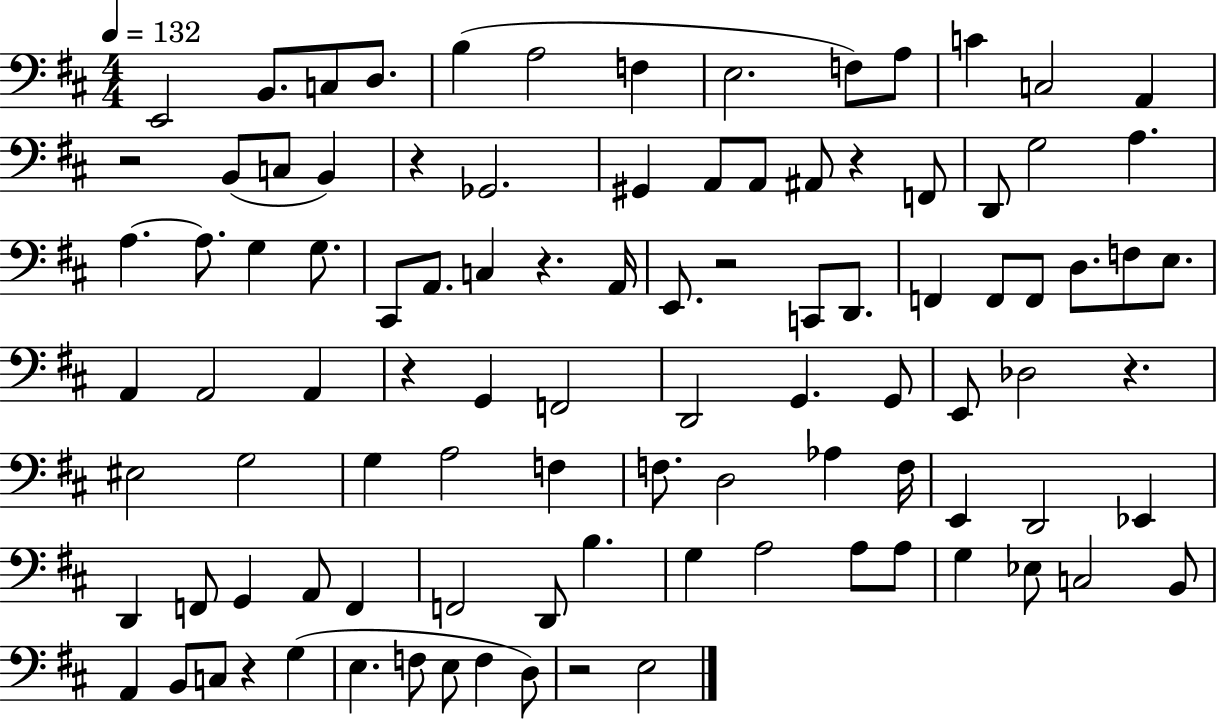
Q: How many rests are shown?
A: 9